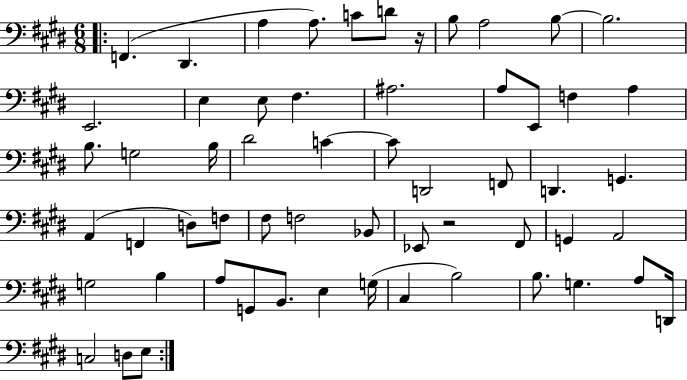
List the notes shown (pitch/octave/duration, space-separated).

F2/q. D#2/q. A3/q A3/e. C4/e D4/e R/s B3/e A3/h B3/e B3/h. E2/h. E3/q E3/e F#3/q. A#3/h. A3/e E2/e F3/q A3/q B3/e. G3/h B3/s D#4/h C4/q C4/e D2/h F2/e D2/q. G2/q. A2/q F2/q D3/e F3/e F#3/e F3/h Bb2/e Eb2/e R/h F#2/e G2/q A2/h G3/h B3/q A3/e G2/e B2/e. E3/q G3/s C#3/q B3/h B3/e. G3/q. A3/e D2/s C3/h D3/e E3/e